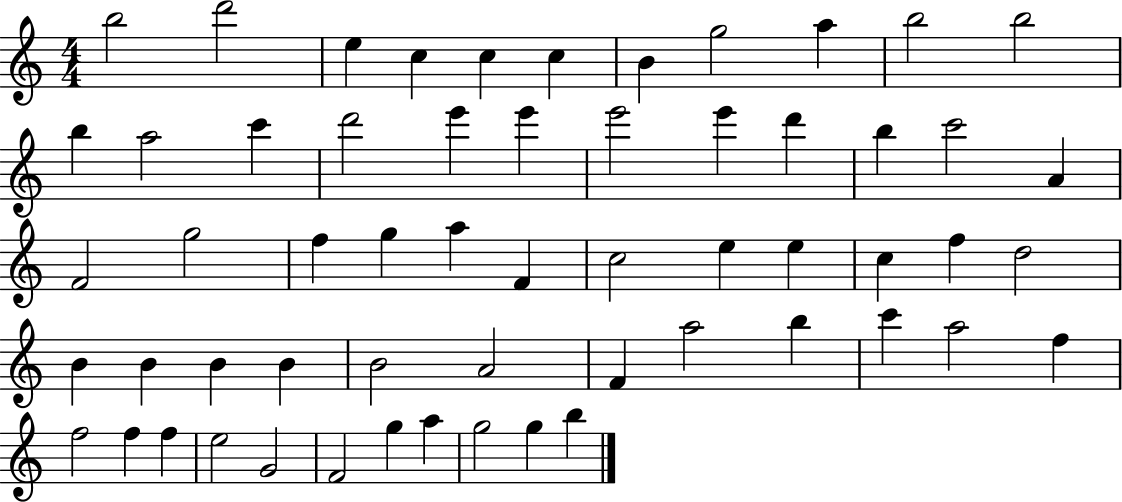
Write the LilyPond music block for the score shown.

{
  \clef treble
  \numericTimeSignature
  \time 4/4
  \key c \major
  b''2 d'''2 | e''4 c''4 c''4 c''4 | b'4 g''2 a''4 | b''2 b''2 | \break b''4 a''2 c'''4 | d'''2 e'''4 e'''4 | e'''2 e'''4 d'''4 | b''4 c'''2 a'4 | \break f'2 g''2 | f''4 g''4 a''4 f'4 | c''2 e''4 e''4 | c''4 f''4 d''2 | \break b'4 b'4 b'4 b'4 | b'2 a'2 | f'4 a''2 b''4 | c'''4 a''2 f''4 | \break f''2 f''4 f''4 | e''2 g'2 | f'2 g''4 a''4 | g''2 g''4 b''4 | \break \bar "|."
}